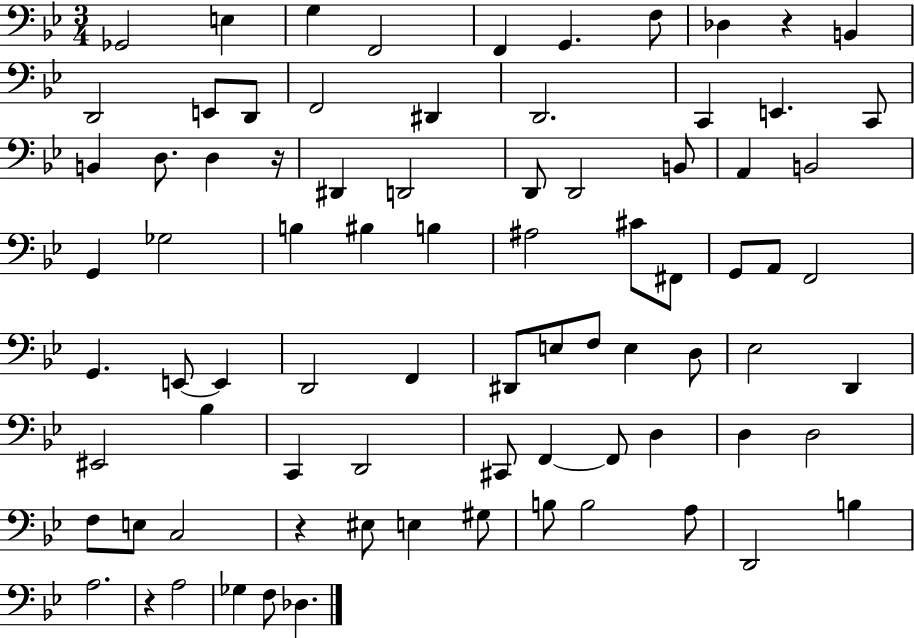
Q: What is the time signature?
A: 3/4